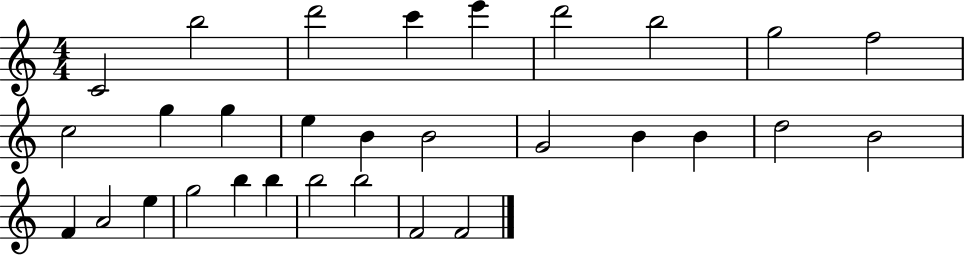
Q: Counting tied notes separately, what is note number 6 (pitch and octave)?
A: D6